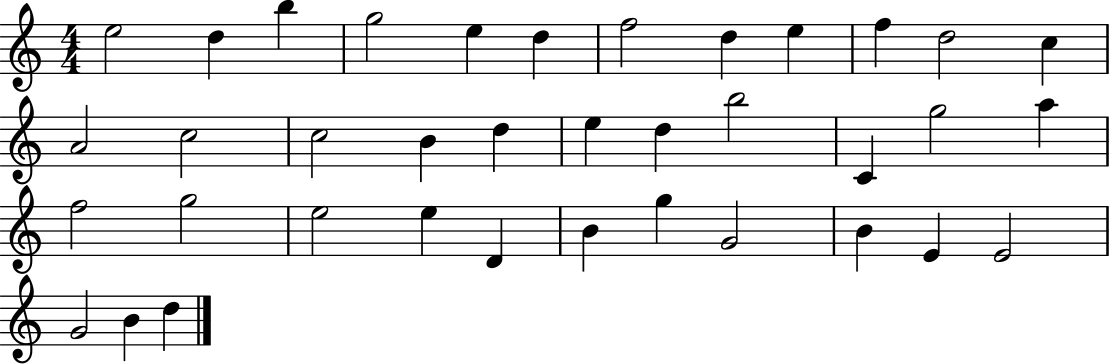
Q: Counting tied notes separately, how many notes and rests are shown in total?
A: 37